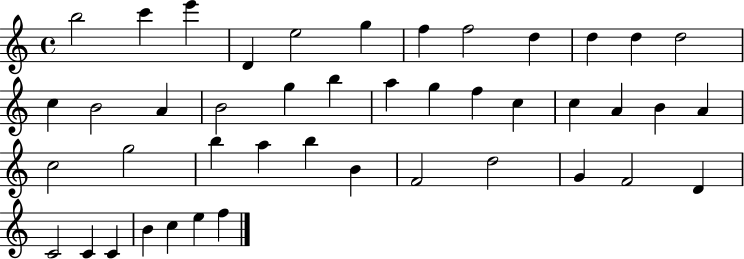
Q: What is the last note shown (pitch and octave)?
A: F5